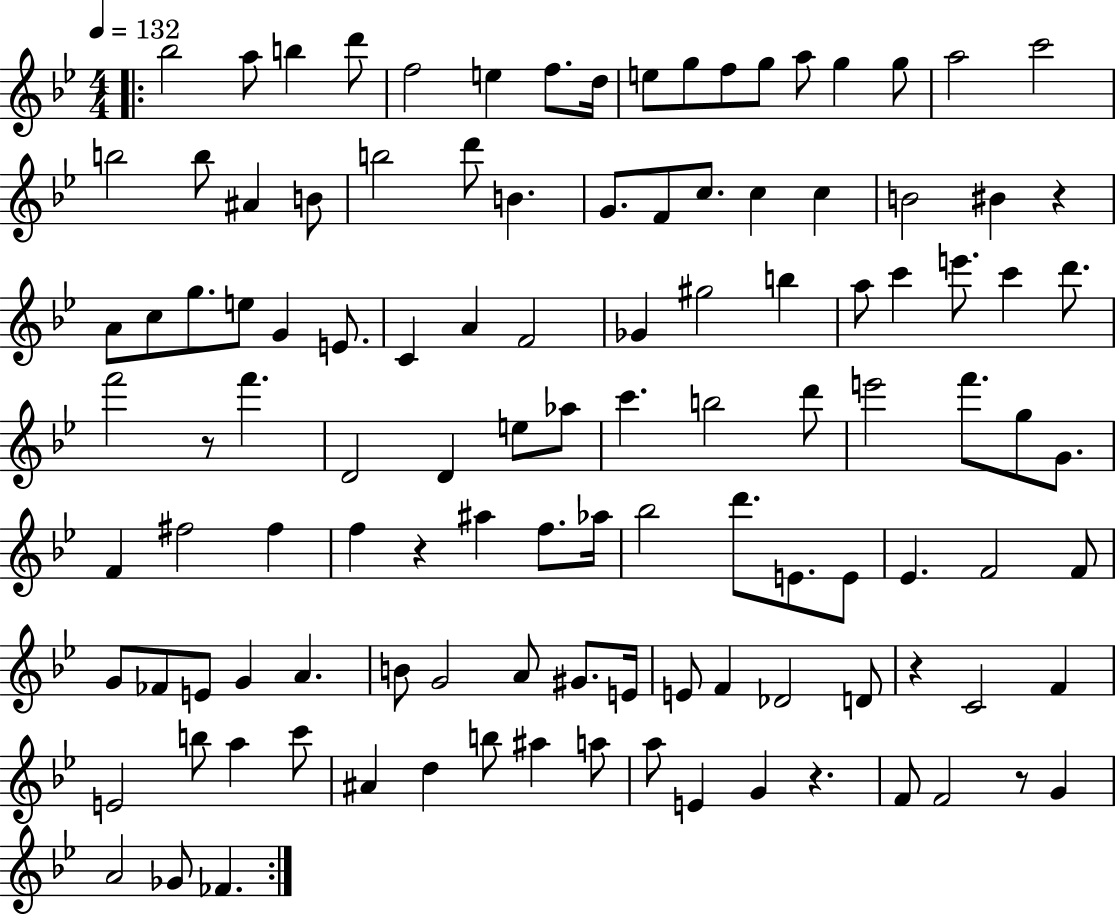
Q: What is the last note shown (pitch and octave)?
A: Fb4